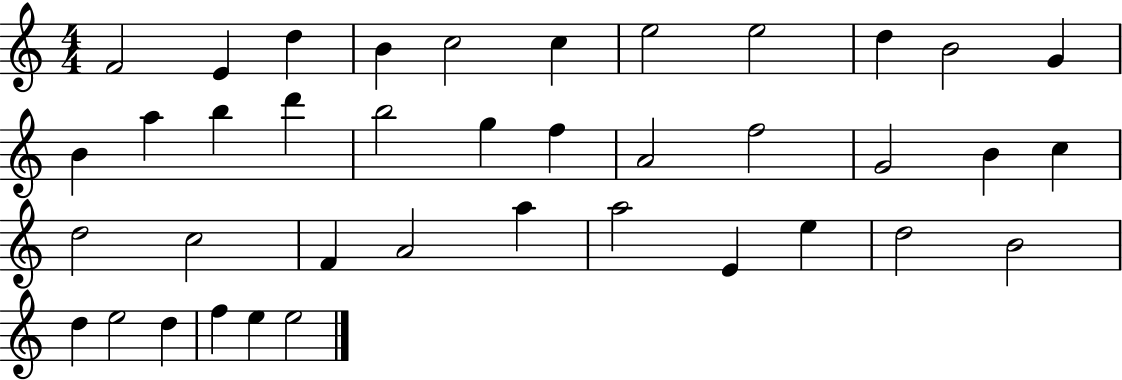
X:1
T:
M:4/4
L:1/8
K:C
F4 E2 d2 | B2 c4 c2 | e4 e4 | d2 B4 G2 |
B2 a2 b2 d'2 | b4 g2 f2 | A4 f4 | G4 B2 c2 |
d4 c4 | F2 A4 a2 | a4 E2 e2 | d4 B4 |
d2 e4 d2 | f2 e2 e4 |]